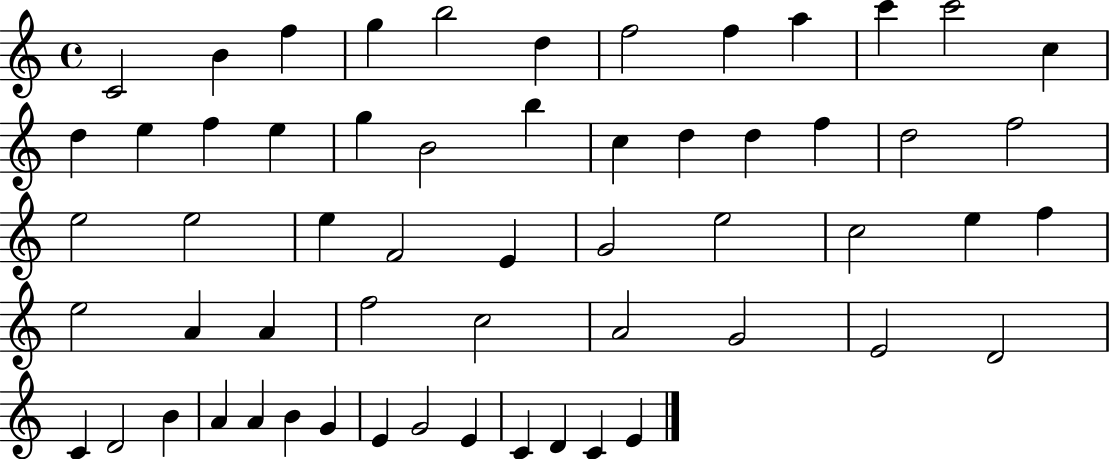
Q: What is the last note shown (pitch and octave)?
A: E4